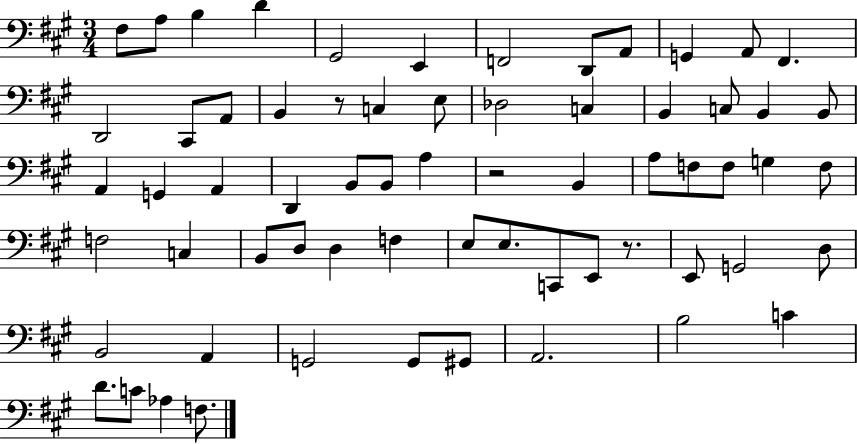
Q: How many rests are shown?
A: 3